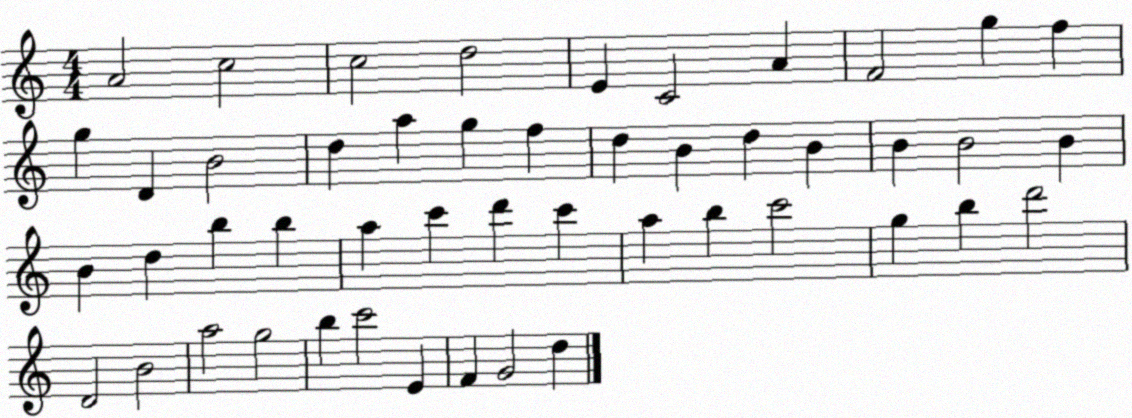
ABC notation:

X:1
T:
M:4/4
L:1/8
K:C
A4 c4 | c4 d4 | E2 C4 A2 | F4 g2 f2 |
g2 D2 B4 | d2 a2 g2 f2 | d2 B2 d2 B2 | B2 B4 B2 |
B2 d2 b2 b2 | a2 c'2 d'2 c'2 | a2 b2 c'4 | g2 b2 d'4 |
D4 B4 | a4 g4 | b2 c'4 E2 | F2 G4 d2 |]